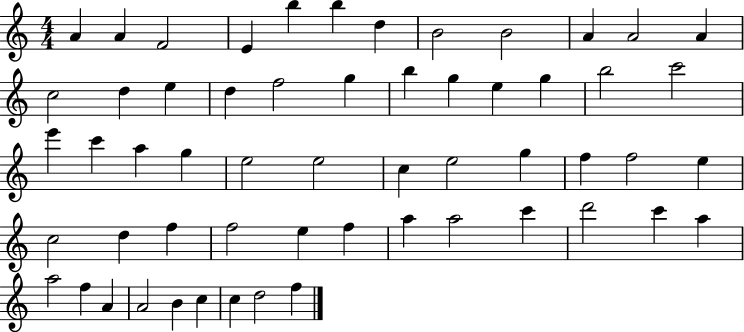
X:1
T:
M:4/4
L:1/8
K:C
A2 A2 F4 | E2 b2 b2 d2 | B4 B4 | A2 A4 A2 |
c4 d2 e2 | d2 f4 g2 | b2 g2 e2 g2 | b4 c'4 |
e'2 c'2 a2 g2 | e4 e4 | c2 e4 g2 | f2 f4 e2 |
c4 d2 f2 | f4 e2 f2 | a2 a4 c'2 | d'4 c'2 a2 |
a4 f2 A2 | A4 B2 c2 | c2 d4 f2 |]